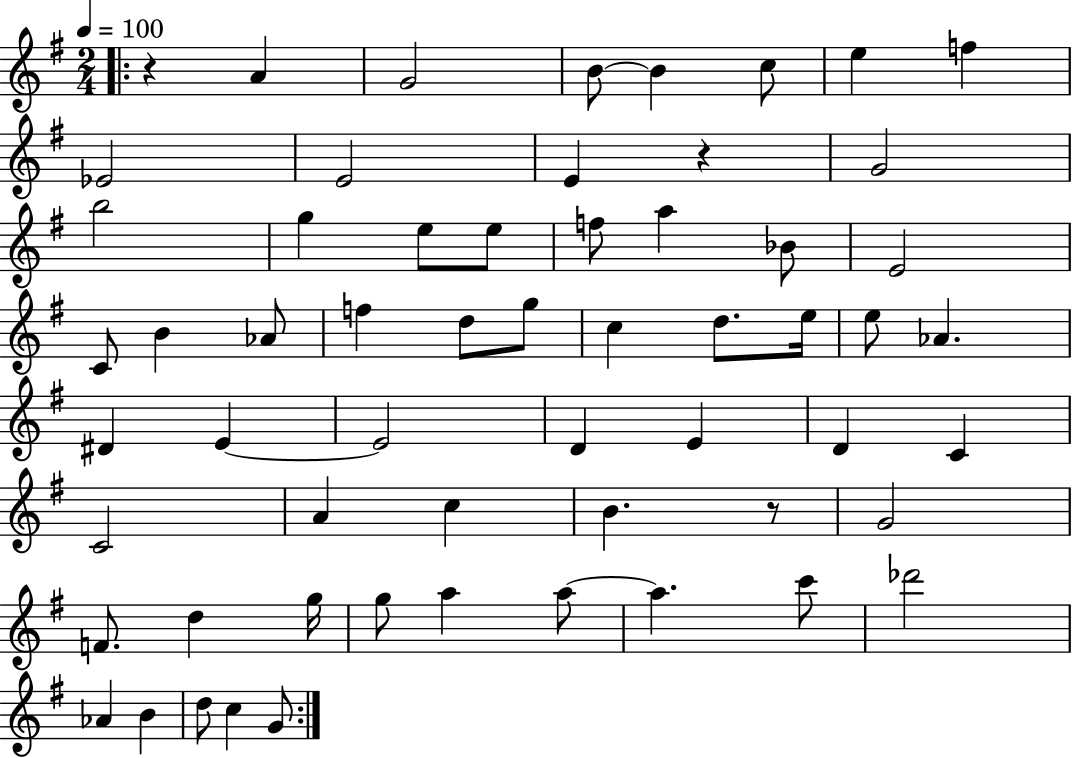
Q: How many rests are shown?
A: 3